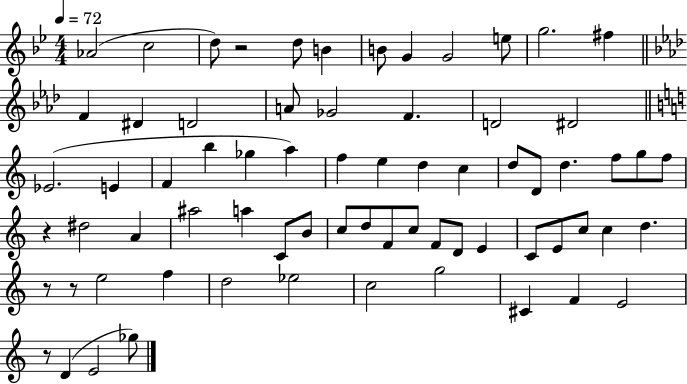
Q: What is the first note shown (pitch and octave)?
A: Ab4